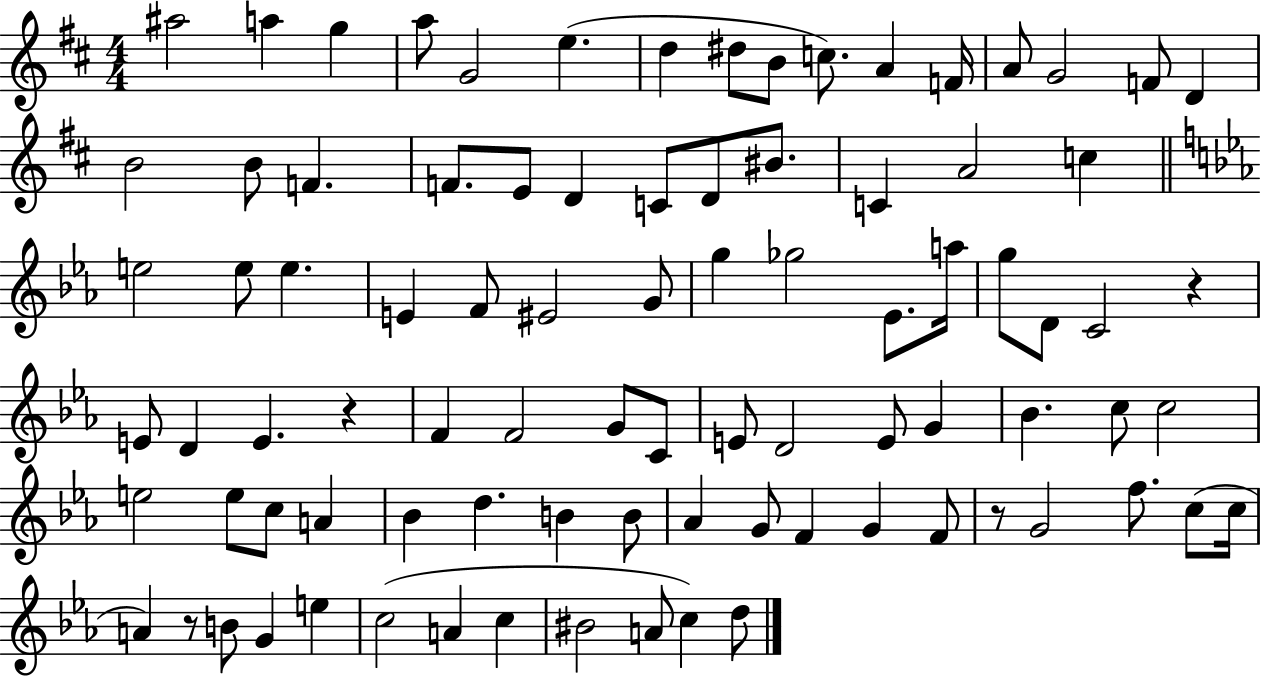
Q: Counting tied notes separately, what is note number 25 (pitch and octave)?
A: B#4